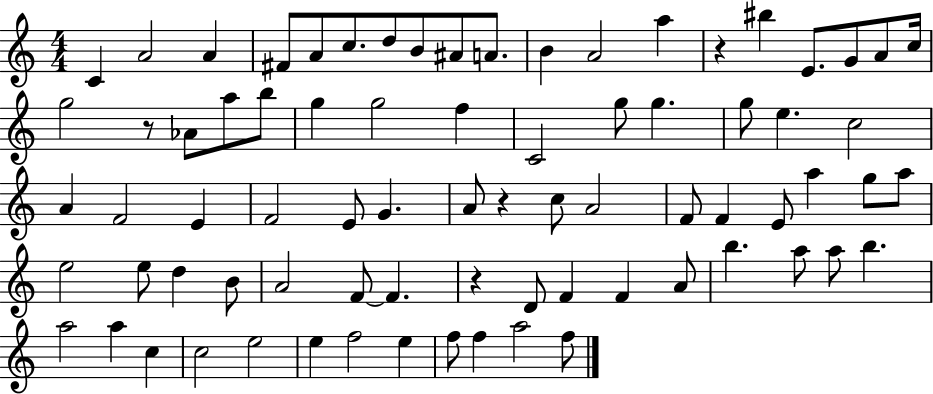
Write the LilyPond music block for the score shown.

{
  \clef treble
  \numericTimeSignature
  \time 4/4
  \key c \major
  c'4 a'2 a'4 | fis'8 a'8 c''8. d''8 b'8 ais'8 a'8. | b'4 a'2 a''4 | r4 bis''4 e'8. g'8 a'8 c''16 | \break g''2 r8 aes'8 a''8 b''8 | g''4 g''2 f''4 | c'2 g''8 g''4. | g''8 e''4. c''2 | \break a'4 f'2 e'4 | f'2 e'8 g'4. | a'8 r4 c''8 a'2 | f'8 f'4 e'8 a''4 g''8 a''8 | \break e''2 e''8 d''4 b'8 | a'2 f'8~ f'4. | r4 d'8 f'4 f'4 a'8 | b''4. a''8 a''8 b''4. | \break a''2 a''4 c''4 | c''2 e''2 | e''4 f''2 e''4 | f''8 f''4 a''2 f''8 | \break \bar "|."
}